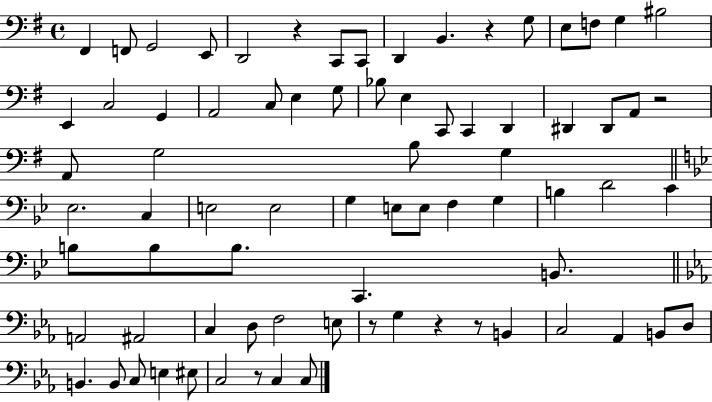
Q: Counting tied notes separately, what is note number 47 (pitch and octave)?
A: B3